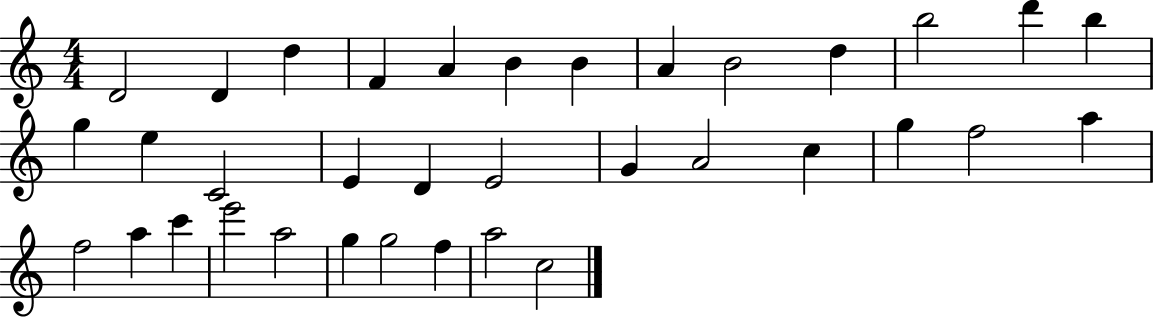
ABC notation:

X:1
T:
M:4/4
L:1/8
K:C
D4 D2 d2 | F2 A2 B2 B2 | A2 B4 d2 | b4 d'2 b2 |
g2 e2 C4 | E2 D2 E4 | G2 A4 c2 | g2 f4 a2 |
f4 a2 c'2 | e'4 a4 | g2 g4 f2 | a4 c4 |]